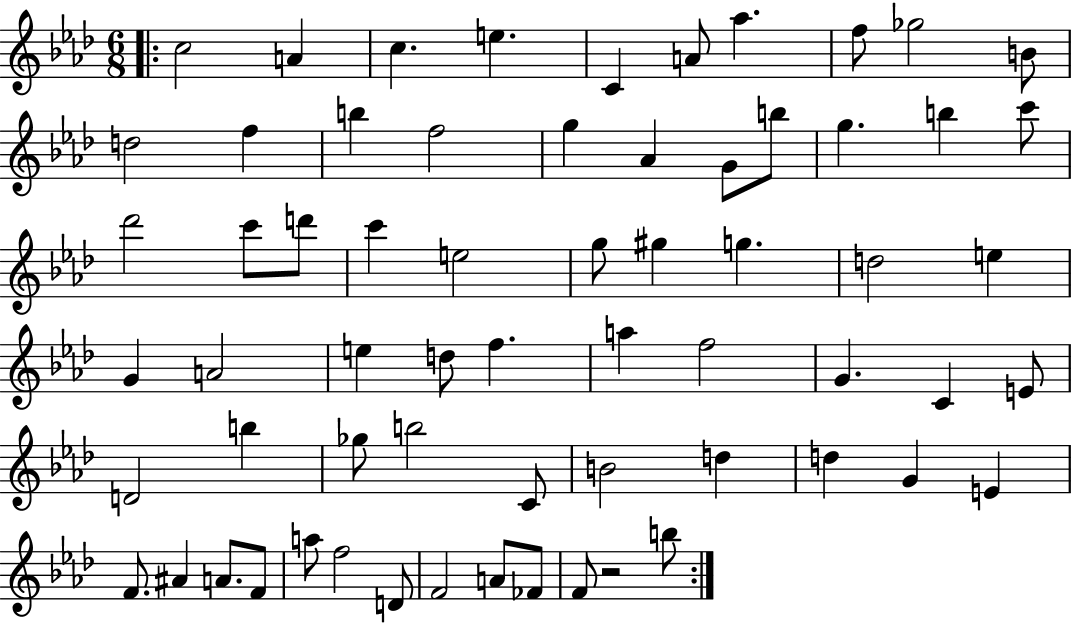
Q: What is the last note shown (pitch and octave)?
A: B5